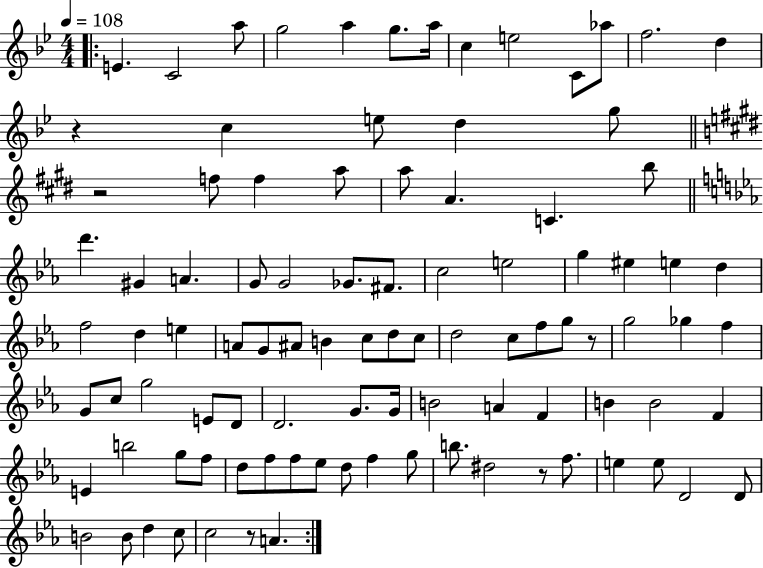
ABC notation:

X:1
T:
M:4/4
L:1/8
Q:1/4=108
K:Bb
|: =E3 C4 a | g4 a2 g3/2 a/2 | c2 =e4 C _a | f6 d2 |
z2 c2 =e d2 g ||
K:E
z4 =f =f2 a | a A3 =C3 b ||
K:Eb
d'3 ^G2 =A3 | G G4 _G3/2 ^F3/2 | c4 =e4 | g2 ^e2 =e2 d2 |
f4 d2 =e2 | =A G ^A =B2 c d c | d4 c f g z | g4 _g2 f2 |
G c g4 =E D | D6 G3/2 G/2 | =B4 =A2 F2 | =B2 =B4 F2 |
=E2 =b4 g f | d f f e d f2 g | =b3/2 ^d4 z f3/2 | =e2 =e D4 D |
=B4 =B d2 c | c4 z =A3 :|